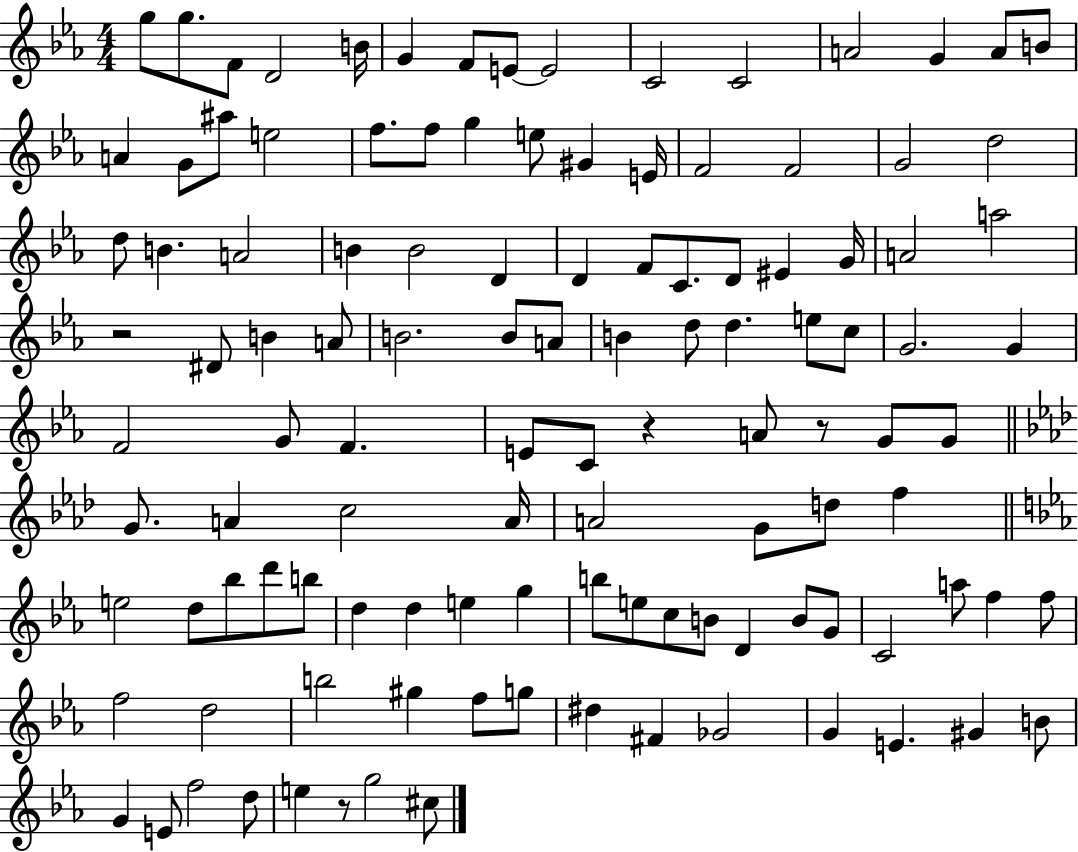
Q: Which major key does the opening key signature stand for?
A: Eb major